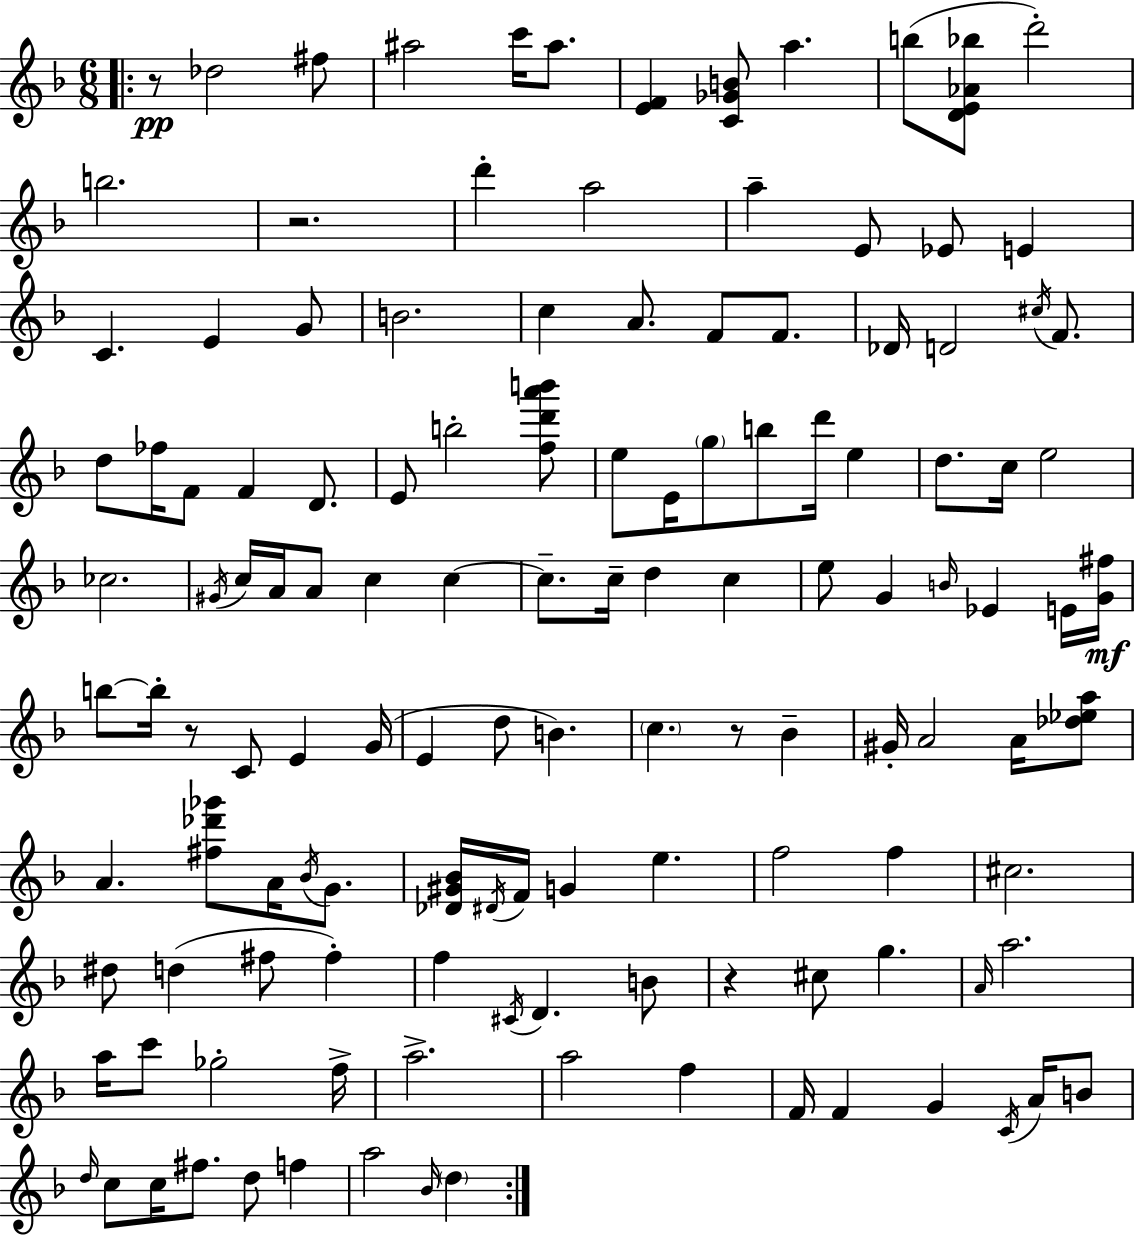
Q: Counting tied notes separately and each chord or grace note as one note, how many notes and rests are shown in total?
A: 130